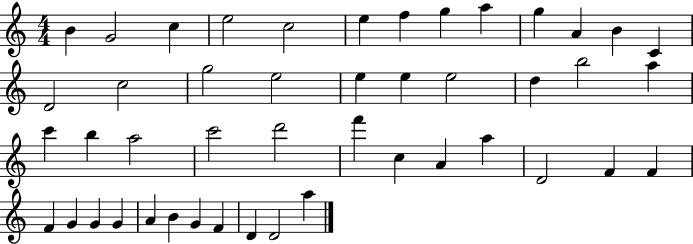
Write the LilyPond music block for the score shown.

{
  \clef treble
  \numericTimeSignature
  \time 4/4
  \key c \major
  b'4 g'2 c''4 | e''2 c''2 | e''4 f''4 g''4 a''4 | g''4 a'4 b'4 c'4 | \break d'2 c''2 | g''2 e''2 | e''4 e''4 e''2 | d''4 b''2 a''4 | \break c'''4 b''4 a''2 | c'''2 d'''2 | f'''4 c''4 a'4 a''4 | d'2 f'4 f'4 | \break f'4 g'4 g'4 g'4 | a'4 b'4 g'4 f'4 | d'4 d'2 a''4 | \bar "|."
}